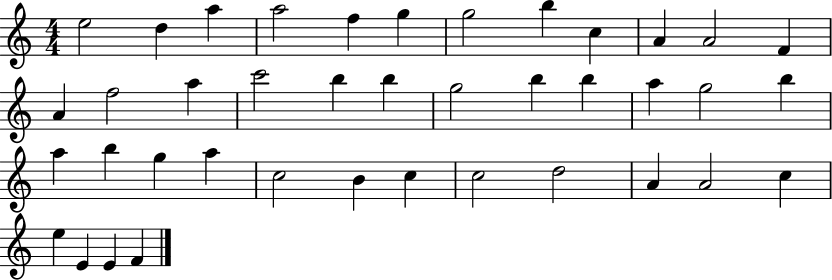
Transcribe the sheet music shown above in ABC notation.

X:1
T:
M:4/4
L:1/8
K:C
e4 d2 a2 | a4 f2 g2 | g4 b2 c2 | A2 A4 F2 |
A2 f4 a2 | c'4 b2 b2 | g4 b2 b2 | a2 g4 b2 |
a2 b2 g2 a2 | c4 B2 c2 | c4 d4 | A2 A4 c2 |
e2 E2 E2 F2 |]